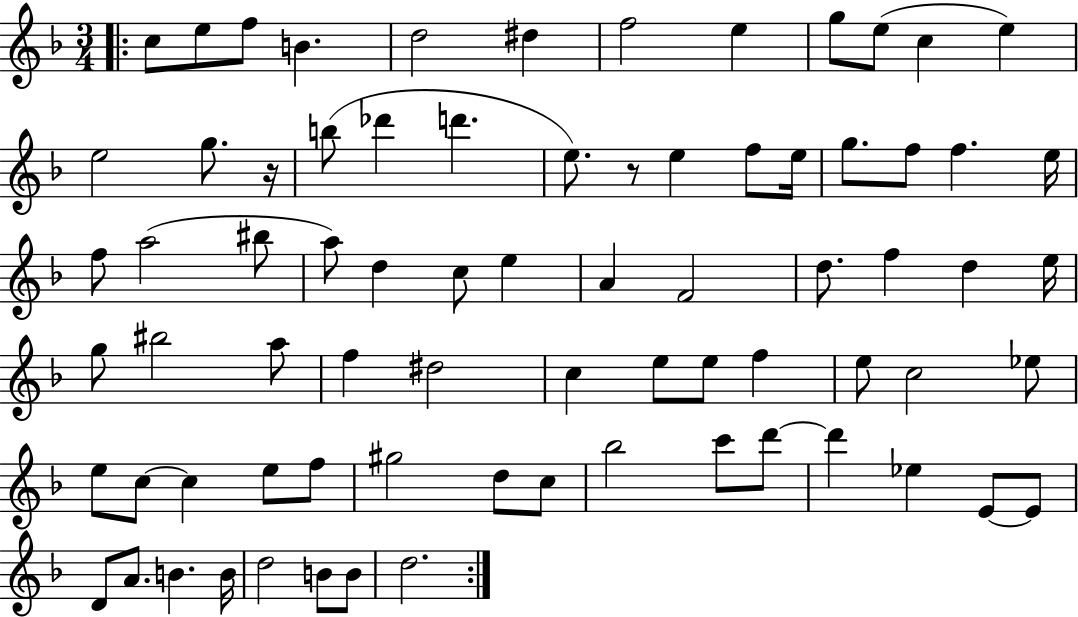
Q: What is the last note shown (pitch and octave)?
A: D5